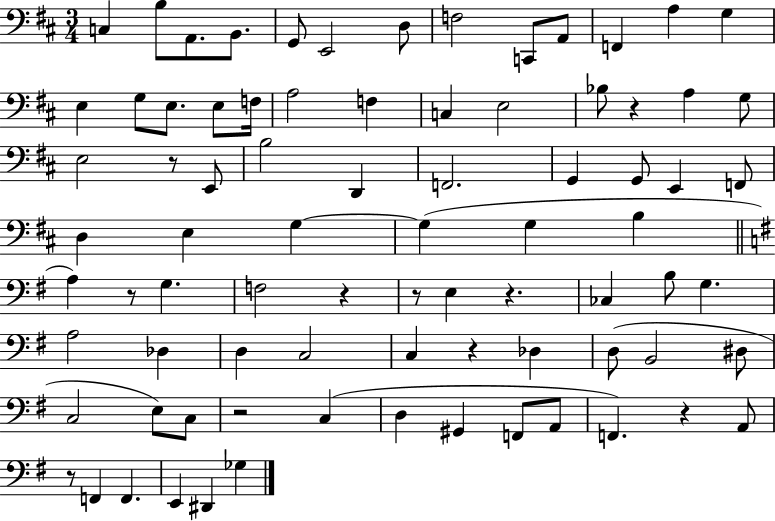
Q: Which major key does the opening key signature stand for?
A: D major